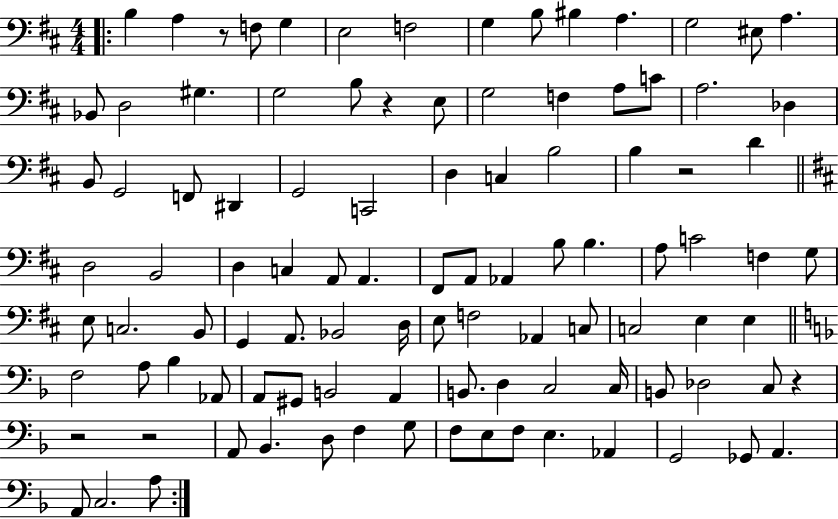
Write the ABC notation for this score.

X:1
T:
M:4/4
L:1/8
K:D clef=bass
|: B,2 A,2 z =F, G,2 | E,4 =F,4 | G,2 B, ^B,2 A,3 | G,4 ^E, A,3 |
_B,, D,4 ^G,3 | G,4 B, z2 E, | G,4 =F,2 A, =C | A,6 _D,2 |
B,, G,,4 =F,, ^D,,2 | G,,4 =C,,4 | D,2 =C,2 B,4 | B,2 z4 D2 ||
K:D clef=bass
D,4 B,,4 | D,2 =C,2 A,, A,,3 | F,, A,, _A,,2 B, B,3 | A, =C4 =F,2 G, |
E, =C,6 B,, | G,,2 A,,3/2 _B,,4 D,/2 | E, =F,4 _A,,2 =C, | =C,4 E,2 E,2 ||
K:Dm clef=bass
F,4 A, B,2 _A,, | A,, ^G,, =B,,4 A,,2 | =B,,3/2 D,2 C,4 C,/2 | =B,, _D,4 C, z2 |
z4 z4 | A,, B,,3 D, F,2 G, | F, E, F, E,3 _A,,2 | G,,4 _G,, A,,3 |
A,, C,6 A, :|